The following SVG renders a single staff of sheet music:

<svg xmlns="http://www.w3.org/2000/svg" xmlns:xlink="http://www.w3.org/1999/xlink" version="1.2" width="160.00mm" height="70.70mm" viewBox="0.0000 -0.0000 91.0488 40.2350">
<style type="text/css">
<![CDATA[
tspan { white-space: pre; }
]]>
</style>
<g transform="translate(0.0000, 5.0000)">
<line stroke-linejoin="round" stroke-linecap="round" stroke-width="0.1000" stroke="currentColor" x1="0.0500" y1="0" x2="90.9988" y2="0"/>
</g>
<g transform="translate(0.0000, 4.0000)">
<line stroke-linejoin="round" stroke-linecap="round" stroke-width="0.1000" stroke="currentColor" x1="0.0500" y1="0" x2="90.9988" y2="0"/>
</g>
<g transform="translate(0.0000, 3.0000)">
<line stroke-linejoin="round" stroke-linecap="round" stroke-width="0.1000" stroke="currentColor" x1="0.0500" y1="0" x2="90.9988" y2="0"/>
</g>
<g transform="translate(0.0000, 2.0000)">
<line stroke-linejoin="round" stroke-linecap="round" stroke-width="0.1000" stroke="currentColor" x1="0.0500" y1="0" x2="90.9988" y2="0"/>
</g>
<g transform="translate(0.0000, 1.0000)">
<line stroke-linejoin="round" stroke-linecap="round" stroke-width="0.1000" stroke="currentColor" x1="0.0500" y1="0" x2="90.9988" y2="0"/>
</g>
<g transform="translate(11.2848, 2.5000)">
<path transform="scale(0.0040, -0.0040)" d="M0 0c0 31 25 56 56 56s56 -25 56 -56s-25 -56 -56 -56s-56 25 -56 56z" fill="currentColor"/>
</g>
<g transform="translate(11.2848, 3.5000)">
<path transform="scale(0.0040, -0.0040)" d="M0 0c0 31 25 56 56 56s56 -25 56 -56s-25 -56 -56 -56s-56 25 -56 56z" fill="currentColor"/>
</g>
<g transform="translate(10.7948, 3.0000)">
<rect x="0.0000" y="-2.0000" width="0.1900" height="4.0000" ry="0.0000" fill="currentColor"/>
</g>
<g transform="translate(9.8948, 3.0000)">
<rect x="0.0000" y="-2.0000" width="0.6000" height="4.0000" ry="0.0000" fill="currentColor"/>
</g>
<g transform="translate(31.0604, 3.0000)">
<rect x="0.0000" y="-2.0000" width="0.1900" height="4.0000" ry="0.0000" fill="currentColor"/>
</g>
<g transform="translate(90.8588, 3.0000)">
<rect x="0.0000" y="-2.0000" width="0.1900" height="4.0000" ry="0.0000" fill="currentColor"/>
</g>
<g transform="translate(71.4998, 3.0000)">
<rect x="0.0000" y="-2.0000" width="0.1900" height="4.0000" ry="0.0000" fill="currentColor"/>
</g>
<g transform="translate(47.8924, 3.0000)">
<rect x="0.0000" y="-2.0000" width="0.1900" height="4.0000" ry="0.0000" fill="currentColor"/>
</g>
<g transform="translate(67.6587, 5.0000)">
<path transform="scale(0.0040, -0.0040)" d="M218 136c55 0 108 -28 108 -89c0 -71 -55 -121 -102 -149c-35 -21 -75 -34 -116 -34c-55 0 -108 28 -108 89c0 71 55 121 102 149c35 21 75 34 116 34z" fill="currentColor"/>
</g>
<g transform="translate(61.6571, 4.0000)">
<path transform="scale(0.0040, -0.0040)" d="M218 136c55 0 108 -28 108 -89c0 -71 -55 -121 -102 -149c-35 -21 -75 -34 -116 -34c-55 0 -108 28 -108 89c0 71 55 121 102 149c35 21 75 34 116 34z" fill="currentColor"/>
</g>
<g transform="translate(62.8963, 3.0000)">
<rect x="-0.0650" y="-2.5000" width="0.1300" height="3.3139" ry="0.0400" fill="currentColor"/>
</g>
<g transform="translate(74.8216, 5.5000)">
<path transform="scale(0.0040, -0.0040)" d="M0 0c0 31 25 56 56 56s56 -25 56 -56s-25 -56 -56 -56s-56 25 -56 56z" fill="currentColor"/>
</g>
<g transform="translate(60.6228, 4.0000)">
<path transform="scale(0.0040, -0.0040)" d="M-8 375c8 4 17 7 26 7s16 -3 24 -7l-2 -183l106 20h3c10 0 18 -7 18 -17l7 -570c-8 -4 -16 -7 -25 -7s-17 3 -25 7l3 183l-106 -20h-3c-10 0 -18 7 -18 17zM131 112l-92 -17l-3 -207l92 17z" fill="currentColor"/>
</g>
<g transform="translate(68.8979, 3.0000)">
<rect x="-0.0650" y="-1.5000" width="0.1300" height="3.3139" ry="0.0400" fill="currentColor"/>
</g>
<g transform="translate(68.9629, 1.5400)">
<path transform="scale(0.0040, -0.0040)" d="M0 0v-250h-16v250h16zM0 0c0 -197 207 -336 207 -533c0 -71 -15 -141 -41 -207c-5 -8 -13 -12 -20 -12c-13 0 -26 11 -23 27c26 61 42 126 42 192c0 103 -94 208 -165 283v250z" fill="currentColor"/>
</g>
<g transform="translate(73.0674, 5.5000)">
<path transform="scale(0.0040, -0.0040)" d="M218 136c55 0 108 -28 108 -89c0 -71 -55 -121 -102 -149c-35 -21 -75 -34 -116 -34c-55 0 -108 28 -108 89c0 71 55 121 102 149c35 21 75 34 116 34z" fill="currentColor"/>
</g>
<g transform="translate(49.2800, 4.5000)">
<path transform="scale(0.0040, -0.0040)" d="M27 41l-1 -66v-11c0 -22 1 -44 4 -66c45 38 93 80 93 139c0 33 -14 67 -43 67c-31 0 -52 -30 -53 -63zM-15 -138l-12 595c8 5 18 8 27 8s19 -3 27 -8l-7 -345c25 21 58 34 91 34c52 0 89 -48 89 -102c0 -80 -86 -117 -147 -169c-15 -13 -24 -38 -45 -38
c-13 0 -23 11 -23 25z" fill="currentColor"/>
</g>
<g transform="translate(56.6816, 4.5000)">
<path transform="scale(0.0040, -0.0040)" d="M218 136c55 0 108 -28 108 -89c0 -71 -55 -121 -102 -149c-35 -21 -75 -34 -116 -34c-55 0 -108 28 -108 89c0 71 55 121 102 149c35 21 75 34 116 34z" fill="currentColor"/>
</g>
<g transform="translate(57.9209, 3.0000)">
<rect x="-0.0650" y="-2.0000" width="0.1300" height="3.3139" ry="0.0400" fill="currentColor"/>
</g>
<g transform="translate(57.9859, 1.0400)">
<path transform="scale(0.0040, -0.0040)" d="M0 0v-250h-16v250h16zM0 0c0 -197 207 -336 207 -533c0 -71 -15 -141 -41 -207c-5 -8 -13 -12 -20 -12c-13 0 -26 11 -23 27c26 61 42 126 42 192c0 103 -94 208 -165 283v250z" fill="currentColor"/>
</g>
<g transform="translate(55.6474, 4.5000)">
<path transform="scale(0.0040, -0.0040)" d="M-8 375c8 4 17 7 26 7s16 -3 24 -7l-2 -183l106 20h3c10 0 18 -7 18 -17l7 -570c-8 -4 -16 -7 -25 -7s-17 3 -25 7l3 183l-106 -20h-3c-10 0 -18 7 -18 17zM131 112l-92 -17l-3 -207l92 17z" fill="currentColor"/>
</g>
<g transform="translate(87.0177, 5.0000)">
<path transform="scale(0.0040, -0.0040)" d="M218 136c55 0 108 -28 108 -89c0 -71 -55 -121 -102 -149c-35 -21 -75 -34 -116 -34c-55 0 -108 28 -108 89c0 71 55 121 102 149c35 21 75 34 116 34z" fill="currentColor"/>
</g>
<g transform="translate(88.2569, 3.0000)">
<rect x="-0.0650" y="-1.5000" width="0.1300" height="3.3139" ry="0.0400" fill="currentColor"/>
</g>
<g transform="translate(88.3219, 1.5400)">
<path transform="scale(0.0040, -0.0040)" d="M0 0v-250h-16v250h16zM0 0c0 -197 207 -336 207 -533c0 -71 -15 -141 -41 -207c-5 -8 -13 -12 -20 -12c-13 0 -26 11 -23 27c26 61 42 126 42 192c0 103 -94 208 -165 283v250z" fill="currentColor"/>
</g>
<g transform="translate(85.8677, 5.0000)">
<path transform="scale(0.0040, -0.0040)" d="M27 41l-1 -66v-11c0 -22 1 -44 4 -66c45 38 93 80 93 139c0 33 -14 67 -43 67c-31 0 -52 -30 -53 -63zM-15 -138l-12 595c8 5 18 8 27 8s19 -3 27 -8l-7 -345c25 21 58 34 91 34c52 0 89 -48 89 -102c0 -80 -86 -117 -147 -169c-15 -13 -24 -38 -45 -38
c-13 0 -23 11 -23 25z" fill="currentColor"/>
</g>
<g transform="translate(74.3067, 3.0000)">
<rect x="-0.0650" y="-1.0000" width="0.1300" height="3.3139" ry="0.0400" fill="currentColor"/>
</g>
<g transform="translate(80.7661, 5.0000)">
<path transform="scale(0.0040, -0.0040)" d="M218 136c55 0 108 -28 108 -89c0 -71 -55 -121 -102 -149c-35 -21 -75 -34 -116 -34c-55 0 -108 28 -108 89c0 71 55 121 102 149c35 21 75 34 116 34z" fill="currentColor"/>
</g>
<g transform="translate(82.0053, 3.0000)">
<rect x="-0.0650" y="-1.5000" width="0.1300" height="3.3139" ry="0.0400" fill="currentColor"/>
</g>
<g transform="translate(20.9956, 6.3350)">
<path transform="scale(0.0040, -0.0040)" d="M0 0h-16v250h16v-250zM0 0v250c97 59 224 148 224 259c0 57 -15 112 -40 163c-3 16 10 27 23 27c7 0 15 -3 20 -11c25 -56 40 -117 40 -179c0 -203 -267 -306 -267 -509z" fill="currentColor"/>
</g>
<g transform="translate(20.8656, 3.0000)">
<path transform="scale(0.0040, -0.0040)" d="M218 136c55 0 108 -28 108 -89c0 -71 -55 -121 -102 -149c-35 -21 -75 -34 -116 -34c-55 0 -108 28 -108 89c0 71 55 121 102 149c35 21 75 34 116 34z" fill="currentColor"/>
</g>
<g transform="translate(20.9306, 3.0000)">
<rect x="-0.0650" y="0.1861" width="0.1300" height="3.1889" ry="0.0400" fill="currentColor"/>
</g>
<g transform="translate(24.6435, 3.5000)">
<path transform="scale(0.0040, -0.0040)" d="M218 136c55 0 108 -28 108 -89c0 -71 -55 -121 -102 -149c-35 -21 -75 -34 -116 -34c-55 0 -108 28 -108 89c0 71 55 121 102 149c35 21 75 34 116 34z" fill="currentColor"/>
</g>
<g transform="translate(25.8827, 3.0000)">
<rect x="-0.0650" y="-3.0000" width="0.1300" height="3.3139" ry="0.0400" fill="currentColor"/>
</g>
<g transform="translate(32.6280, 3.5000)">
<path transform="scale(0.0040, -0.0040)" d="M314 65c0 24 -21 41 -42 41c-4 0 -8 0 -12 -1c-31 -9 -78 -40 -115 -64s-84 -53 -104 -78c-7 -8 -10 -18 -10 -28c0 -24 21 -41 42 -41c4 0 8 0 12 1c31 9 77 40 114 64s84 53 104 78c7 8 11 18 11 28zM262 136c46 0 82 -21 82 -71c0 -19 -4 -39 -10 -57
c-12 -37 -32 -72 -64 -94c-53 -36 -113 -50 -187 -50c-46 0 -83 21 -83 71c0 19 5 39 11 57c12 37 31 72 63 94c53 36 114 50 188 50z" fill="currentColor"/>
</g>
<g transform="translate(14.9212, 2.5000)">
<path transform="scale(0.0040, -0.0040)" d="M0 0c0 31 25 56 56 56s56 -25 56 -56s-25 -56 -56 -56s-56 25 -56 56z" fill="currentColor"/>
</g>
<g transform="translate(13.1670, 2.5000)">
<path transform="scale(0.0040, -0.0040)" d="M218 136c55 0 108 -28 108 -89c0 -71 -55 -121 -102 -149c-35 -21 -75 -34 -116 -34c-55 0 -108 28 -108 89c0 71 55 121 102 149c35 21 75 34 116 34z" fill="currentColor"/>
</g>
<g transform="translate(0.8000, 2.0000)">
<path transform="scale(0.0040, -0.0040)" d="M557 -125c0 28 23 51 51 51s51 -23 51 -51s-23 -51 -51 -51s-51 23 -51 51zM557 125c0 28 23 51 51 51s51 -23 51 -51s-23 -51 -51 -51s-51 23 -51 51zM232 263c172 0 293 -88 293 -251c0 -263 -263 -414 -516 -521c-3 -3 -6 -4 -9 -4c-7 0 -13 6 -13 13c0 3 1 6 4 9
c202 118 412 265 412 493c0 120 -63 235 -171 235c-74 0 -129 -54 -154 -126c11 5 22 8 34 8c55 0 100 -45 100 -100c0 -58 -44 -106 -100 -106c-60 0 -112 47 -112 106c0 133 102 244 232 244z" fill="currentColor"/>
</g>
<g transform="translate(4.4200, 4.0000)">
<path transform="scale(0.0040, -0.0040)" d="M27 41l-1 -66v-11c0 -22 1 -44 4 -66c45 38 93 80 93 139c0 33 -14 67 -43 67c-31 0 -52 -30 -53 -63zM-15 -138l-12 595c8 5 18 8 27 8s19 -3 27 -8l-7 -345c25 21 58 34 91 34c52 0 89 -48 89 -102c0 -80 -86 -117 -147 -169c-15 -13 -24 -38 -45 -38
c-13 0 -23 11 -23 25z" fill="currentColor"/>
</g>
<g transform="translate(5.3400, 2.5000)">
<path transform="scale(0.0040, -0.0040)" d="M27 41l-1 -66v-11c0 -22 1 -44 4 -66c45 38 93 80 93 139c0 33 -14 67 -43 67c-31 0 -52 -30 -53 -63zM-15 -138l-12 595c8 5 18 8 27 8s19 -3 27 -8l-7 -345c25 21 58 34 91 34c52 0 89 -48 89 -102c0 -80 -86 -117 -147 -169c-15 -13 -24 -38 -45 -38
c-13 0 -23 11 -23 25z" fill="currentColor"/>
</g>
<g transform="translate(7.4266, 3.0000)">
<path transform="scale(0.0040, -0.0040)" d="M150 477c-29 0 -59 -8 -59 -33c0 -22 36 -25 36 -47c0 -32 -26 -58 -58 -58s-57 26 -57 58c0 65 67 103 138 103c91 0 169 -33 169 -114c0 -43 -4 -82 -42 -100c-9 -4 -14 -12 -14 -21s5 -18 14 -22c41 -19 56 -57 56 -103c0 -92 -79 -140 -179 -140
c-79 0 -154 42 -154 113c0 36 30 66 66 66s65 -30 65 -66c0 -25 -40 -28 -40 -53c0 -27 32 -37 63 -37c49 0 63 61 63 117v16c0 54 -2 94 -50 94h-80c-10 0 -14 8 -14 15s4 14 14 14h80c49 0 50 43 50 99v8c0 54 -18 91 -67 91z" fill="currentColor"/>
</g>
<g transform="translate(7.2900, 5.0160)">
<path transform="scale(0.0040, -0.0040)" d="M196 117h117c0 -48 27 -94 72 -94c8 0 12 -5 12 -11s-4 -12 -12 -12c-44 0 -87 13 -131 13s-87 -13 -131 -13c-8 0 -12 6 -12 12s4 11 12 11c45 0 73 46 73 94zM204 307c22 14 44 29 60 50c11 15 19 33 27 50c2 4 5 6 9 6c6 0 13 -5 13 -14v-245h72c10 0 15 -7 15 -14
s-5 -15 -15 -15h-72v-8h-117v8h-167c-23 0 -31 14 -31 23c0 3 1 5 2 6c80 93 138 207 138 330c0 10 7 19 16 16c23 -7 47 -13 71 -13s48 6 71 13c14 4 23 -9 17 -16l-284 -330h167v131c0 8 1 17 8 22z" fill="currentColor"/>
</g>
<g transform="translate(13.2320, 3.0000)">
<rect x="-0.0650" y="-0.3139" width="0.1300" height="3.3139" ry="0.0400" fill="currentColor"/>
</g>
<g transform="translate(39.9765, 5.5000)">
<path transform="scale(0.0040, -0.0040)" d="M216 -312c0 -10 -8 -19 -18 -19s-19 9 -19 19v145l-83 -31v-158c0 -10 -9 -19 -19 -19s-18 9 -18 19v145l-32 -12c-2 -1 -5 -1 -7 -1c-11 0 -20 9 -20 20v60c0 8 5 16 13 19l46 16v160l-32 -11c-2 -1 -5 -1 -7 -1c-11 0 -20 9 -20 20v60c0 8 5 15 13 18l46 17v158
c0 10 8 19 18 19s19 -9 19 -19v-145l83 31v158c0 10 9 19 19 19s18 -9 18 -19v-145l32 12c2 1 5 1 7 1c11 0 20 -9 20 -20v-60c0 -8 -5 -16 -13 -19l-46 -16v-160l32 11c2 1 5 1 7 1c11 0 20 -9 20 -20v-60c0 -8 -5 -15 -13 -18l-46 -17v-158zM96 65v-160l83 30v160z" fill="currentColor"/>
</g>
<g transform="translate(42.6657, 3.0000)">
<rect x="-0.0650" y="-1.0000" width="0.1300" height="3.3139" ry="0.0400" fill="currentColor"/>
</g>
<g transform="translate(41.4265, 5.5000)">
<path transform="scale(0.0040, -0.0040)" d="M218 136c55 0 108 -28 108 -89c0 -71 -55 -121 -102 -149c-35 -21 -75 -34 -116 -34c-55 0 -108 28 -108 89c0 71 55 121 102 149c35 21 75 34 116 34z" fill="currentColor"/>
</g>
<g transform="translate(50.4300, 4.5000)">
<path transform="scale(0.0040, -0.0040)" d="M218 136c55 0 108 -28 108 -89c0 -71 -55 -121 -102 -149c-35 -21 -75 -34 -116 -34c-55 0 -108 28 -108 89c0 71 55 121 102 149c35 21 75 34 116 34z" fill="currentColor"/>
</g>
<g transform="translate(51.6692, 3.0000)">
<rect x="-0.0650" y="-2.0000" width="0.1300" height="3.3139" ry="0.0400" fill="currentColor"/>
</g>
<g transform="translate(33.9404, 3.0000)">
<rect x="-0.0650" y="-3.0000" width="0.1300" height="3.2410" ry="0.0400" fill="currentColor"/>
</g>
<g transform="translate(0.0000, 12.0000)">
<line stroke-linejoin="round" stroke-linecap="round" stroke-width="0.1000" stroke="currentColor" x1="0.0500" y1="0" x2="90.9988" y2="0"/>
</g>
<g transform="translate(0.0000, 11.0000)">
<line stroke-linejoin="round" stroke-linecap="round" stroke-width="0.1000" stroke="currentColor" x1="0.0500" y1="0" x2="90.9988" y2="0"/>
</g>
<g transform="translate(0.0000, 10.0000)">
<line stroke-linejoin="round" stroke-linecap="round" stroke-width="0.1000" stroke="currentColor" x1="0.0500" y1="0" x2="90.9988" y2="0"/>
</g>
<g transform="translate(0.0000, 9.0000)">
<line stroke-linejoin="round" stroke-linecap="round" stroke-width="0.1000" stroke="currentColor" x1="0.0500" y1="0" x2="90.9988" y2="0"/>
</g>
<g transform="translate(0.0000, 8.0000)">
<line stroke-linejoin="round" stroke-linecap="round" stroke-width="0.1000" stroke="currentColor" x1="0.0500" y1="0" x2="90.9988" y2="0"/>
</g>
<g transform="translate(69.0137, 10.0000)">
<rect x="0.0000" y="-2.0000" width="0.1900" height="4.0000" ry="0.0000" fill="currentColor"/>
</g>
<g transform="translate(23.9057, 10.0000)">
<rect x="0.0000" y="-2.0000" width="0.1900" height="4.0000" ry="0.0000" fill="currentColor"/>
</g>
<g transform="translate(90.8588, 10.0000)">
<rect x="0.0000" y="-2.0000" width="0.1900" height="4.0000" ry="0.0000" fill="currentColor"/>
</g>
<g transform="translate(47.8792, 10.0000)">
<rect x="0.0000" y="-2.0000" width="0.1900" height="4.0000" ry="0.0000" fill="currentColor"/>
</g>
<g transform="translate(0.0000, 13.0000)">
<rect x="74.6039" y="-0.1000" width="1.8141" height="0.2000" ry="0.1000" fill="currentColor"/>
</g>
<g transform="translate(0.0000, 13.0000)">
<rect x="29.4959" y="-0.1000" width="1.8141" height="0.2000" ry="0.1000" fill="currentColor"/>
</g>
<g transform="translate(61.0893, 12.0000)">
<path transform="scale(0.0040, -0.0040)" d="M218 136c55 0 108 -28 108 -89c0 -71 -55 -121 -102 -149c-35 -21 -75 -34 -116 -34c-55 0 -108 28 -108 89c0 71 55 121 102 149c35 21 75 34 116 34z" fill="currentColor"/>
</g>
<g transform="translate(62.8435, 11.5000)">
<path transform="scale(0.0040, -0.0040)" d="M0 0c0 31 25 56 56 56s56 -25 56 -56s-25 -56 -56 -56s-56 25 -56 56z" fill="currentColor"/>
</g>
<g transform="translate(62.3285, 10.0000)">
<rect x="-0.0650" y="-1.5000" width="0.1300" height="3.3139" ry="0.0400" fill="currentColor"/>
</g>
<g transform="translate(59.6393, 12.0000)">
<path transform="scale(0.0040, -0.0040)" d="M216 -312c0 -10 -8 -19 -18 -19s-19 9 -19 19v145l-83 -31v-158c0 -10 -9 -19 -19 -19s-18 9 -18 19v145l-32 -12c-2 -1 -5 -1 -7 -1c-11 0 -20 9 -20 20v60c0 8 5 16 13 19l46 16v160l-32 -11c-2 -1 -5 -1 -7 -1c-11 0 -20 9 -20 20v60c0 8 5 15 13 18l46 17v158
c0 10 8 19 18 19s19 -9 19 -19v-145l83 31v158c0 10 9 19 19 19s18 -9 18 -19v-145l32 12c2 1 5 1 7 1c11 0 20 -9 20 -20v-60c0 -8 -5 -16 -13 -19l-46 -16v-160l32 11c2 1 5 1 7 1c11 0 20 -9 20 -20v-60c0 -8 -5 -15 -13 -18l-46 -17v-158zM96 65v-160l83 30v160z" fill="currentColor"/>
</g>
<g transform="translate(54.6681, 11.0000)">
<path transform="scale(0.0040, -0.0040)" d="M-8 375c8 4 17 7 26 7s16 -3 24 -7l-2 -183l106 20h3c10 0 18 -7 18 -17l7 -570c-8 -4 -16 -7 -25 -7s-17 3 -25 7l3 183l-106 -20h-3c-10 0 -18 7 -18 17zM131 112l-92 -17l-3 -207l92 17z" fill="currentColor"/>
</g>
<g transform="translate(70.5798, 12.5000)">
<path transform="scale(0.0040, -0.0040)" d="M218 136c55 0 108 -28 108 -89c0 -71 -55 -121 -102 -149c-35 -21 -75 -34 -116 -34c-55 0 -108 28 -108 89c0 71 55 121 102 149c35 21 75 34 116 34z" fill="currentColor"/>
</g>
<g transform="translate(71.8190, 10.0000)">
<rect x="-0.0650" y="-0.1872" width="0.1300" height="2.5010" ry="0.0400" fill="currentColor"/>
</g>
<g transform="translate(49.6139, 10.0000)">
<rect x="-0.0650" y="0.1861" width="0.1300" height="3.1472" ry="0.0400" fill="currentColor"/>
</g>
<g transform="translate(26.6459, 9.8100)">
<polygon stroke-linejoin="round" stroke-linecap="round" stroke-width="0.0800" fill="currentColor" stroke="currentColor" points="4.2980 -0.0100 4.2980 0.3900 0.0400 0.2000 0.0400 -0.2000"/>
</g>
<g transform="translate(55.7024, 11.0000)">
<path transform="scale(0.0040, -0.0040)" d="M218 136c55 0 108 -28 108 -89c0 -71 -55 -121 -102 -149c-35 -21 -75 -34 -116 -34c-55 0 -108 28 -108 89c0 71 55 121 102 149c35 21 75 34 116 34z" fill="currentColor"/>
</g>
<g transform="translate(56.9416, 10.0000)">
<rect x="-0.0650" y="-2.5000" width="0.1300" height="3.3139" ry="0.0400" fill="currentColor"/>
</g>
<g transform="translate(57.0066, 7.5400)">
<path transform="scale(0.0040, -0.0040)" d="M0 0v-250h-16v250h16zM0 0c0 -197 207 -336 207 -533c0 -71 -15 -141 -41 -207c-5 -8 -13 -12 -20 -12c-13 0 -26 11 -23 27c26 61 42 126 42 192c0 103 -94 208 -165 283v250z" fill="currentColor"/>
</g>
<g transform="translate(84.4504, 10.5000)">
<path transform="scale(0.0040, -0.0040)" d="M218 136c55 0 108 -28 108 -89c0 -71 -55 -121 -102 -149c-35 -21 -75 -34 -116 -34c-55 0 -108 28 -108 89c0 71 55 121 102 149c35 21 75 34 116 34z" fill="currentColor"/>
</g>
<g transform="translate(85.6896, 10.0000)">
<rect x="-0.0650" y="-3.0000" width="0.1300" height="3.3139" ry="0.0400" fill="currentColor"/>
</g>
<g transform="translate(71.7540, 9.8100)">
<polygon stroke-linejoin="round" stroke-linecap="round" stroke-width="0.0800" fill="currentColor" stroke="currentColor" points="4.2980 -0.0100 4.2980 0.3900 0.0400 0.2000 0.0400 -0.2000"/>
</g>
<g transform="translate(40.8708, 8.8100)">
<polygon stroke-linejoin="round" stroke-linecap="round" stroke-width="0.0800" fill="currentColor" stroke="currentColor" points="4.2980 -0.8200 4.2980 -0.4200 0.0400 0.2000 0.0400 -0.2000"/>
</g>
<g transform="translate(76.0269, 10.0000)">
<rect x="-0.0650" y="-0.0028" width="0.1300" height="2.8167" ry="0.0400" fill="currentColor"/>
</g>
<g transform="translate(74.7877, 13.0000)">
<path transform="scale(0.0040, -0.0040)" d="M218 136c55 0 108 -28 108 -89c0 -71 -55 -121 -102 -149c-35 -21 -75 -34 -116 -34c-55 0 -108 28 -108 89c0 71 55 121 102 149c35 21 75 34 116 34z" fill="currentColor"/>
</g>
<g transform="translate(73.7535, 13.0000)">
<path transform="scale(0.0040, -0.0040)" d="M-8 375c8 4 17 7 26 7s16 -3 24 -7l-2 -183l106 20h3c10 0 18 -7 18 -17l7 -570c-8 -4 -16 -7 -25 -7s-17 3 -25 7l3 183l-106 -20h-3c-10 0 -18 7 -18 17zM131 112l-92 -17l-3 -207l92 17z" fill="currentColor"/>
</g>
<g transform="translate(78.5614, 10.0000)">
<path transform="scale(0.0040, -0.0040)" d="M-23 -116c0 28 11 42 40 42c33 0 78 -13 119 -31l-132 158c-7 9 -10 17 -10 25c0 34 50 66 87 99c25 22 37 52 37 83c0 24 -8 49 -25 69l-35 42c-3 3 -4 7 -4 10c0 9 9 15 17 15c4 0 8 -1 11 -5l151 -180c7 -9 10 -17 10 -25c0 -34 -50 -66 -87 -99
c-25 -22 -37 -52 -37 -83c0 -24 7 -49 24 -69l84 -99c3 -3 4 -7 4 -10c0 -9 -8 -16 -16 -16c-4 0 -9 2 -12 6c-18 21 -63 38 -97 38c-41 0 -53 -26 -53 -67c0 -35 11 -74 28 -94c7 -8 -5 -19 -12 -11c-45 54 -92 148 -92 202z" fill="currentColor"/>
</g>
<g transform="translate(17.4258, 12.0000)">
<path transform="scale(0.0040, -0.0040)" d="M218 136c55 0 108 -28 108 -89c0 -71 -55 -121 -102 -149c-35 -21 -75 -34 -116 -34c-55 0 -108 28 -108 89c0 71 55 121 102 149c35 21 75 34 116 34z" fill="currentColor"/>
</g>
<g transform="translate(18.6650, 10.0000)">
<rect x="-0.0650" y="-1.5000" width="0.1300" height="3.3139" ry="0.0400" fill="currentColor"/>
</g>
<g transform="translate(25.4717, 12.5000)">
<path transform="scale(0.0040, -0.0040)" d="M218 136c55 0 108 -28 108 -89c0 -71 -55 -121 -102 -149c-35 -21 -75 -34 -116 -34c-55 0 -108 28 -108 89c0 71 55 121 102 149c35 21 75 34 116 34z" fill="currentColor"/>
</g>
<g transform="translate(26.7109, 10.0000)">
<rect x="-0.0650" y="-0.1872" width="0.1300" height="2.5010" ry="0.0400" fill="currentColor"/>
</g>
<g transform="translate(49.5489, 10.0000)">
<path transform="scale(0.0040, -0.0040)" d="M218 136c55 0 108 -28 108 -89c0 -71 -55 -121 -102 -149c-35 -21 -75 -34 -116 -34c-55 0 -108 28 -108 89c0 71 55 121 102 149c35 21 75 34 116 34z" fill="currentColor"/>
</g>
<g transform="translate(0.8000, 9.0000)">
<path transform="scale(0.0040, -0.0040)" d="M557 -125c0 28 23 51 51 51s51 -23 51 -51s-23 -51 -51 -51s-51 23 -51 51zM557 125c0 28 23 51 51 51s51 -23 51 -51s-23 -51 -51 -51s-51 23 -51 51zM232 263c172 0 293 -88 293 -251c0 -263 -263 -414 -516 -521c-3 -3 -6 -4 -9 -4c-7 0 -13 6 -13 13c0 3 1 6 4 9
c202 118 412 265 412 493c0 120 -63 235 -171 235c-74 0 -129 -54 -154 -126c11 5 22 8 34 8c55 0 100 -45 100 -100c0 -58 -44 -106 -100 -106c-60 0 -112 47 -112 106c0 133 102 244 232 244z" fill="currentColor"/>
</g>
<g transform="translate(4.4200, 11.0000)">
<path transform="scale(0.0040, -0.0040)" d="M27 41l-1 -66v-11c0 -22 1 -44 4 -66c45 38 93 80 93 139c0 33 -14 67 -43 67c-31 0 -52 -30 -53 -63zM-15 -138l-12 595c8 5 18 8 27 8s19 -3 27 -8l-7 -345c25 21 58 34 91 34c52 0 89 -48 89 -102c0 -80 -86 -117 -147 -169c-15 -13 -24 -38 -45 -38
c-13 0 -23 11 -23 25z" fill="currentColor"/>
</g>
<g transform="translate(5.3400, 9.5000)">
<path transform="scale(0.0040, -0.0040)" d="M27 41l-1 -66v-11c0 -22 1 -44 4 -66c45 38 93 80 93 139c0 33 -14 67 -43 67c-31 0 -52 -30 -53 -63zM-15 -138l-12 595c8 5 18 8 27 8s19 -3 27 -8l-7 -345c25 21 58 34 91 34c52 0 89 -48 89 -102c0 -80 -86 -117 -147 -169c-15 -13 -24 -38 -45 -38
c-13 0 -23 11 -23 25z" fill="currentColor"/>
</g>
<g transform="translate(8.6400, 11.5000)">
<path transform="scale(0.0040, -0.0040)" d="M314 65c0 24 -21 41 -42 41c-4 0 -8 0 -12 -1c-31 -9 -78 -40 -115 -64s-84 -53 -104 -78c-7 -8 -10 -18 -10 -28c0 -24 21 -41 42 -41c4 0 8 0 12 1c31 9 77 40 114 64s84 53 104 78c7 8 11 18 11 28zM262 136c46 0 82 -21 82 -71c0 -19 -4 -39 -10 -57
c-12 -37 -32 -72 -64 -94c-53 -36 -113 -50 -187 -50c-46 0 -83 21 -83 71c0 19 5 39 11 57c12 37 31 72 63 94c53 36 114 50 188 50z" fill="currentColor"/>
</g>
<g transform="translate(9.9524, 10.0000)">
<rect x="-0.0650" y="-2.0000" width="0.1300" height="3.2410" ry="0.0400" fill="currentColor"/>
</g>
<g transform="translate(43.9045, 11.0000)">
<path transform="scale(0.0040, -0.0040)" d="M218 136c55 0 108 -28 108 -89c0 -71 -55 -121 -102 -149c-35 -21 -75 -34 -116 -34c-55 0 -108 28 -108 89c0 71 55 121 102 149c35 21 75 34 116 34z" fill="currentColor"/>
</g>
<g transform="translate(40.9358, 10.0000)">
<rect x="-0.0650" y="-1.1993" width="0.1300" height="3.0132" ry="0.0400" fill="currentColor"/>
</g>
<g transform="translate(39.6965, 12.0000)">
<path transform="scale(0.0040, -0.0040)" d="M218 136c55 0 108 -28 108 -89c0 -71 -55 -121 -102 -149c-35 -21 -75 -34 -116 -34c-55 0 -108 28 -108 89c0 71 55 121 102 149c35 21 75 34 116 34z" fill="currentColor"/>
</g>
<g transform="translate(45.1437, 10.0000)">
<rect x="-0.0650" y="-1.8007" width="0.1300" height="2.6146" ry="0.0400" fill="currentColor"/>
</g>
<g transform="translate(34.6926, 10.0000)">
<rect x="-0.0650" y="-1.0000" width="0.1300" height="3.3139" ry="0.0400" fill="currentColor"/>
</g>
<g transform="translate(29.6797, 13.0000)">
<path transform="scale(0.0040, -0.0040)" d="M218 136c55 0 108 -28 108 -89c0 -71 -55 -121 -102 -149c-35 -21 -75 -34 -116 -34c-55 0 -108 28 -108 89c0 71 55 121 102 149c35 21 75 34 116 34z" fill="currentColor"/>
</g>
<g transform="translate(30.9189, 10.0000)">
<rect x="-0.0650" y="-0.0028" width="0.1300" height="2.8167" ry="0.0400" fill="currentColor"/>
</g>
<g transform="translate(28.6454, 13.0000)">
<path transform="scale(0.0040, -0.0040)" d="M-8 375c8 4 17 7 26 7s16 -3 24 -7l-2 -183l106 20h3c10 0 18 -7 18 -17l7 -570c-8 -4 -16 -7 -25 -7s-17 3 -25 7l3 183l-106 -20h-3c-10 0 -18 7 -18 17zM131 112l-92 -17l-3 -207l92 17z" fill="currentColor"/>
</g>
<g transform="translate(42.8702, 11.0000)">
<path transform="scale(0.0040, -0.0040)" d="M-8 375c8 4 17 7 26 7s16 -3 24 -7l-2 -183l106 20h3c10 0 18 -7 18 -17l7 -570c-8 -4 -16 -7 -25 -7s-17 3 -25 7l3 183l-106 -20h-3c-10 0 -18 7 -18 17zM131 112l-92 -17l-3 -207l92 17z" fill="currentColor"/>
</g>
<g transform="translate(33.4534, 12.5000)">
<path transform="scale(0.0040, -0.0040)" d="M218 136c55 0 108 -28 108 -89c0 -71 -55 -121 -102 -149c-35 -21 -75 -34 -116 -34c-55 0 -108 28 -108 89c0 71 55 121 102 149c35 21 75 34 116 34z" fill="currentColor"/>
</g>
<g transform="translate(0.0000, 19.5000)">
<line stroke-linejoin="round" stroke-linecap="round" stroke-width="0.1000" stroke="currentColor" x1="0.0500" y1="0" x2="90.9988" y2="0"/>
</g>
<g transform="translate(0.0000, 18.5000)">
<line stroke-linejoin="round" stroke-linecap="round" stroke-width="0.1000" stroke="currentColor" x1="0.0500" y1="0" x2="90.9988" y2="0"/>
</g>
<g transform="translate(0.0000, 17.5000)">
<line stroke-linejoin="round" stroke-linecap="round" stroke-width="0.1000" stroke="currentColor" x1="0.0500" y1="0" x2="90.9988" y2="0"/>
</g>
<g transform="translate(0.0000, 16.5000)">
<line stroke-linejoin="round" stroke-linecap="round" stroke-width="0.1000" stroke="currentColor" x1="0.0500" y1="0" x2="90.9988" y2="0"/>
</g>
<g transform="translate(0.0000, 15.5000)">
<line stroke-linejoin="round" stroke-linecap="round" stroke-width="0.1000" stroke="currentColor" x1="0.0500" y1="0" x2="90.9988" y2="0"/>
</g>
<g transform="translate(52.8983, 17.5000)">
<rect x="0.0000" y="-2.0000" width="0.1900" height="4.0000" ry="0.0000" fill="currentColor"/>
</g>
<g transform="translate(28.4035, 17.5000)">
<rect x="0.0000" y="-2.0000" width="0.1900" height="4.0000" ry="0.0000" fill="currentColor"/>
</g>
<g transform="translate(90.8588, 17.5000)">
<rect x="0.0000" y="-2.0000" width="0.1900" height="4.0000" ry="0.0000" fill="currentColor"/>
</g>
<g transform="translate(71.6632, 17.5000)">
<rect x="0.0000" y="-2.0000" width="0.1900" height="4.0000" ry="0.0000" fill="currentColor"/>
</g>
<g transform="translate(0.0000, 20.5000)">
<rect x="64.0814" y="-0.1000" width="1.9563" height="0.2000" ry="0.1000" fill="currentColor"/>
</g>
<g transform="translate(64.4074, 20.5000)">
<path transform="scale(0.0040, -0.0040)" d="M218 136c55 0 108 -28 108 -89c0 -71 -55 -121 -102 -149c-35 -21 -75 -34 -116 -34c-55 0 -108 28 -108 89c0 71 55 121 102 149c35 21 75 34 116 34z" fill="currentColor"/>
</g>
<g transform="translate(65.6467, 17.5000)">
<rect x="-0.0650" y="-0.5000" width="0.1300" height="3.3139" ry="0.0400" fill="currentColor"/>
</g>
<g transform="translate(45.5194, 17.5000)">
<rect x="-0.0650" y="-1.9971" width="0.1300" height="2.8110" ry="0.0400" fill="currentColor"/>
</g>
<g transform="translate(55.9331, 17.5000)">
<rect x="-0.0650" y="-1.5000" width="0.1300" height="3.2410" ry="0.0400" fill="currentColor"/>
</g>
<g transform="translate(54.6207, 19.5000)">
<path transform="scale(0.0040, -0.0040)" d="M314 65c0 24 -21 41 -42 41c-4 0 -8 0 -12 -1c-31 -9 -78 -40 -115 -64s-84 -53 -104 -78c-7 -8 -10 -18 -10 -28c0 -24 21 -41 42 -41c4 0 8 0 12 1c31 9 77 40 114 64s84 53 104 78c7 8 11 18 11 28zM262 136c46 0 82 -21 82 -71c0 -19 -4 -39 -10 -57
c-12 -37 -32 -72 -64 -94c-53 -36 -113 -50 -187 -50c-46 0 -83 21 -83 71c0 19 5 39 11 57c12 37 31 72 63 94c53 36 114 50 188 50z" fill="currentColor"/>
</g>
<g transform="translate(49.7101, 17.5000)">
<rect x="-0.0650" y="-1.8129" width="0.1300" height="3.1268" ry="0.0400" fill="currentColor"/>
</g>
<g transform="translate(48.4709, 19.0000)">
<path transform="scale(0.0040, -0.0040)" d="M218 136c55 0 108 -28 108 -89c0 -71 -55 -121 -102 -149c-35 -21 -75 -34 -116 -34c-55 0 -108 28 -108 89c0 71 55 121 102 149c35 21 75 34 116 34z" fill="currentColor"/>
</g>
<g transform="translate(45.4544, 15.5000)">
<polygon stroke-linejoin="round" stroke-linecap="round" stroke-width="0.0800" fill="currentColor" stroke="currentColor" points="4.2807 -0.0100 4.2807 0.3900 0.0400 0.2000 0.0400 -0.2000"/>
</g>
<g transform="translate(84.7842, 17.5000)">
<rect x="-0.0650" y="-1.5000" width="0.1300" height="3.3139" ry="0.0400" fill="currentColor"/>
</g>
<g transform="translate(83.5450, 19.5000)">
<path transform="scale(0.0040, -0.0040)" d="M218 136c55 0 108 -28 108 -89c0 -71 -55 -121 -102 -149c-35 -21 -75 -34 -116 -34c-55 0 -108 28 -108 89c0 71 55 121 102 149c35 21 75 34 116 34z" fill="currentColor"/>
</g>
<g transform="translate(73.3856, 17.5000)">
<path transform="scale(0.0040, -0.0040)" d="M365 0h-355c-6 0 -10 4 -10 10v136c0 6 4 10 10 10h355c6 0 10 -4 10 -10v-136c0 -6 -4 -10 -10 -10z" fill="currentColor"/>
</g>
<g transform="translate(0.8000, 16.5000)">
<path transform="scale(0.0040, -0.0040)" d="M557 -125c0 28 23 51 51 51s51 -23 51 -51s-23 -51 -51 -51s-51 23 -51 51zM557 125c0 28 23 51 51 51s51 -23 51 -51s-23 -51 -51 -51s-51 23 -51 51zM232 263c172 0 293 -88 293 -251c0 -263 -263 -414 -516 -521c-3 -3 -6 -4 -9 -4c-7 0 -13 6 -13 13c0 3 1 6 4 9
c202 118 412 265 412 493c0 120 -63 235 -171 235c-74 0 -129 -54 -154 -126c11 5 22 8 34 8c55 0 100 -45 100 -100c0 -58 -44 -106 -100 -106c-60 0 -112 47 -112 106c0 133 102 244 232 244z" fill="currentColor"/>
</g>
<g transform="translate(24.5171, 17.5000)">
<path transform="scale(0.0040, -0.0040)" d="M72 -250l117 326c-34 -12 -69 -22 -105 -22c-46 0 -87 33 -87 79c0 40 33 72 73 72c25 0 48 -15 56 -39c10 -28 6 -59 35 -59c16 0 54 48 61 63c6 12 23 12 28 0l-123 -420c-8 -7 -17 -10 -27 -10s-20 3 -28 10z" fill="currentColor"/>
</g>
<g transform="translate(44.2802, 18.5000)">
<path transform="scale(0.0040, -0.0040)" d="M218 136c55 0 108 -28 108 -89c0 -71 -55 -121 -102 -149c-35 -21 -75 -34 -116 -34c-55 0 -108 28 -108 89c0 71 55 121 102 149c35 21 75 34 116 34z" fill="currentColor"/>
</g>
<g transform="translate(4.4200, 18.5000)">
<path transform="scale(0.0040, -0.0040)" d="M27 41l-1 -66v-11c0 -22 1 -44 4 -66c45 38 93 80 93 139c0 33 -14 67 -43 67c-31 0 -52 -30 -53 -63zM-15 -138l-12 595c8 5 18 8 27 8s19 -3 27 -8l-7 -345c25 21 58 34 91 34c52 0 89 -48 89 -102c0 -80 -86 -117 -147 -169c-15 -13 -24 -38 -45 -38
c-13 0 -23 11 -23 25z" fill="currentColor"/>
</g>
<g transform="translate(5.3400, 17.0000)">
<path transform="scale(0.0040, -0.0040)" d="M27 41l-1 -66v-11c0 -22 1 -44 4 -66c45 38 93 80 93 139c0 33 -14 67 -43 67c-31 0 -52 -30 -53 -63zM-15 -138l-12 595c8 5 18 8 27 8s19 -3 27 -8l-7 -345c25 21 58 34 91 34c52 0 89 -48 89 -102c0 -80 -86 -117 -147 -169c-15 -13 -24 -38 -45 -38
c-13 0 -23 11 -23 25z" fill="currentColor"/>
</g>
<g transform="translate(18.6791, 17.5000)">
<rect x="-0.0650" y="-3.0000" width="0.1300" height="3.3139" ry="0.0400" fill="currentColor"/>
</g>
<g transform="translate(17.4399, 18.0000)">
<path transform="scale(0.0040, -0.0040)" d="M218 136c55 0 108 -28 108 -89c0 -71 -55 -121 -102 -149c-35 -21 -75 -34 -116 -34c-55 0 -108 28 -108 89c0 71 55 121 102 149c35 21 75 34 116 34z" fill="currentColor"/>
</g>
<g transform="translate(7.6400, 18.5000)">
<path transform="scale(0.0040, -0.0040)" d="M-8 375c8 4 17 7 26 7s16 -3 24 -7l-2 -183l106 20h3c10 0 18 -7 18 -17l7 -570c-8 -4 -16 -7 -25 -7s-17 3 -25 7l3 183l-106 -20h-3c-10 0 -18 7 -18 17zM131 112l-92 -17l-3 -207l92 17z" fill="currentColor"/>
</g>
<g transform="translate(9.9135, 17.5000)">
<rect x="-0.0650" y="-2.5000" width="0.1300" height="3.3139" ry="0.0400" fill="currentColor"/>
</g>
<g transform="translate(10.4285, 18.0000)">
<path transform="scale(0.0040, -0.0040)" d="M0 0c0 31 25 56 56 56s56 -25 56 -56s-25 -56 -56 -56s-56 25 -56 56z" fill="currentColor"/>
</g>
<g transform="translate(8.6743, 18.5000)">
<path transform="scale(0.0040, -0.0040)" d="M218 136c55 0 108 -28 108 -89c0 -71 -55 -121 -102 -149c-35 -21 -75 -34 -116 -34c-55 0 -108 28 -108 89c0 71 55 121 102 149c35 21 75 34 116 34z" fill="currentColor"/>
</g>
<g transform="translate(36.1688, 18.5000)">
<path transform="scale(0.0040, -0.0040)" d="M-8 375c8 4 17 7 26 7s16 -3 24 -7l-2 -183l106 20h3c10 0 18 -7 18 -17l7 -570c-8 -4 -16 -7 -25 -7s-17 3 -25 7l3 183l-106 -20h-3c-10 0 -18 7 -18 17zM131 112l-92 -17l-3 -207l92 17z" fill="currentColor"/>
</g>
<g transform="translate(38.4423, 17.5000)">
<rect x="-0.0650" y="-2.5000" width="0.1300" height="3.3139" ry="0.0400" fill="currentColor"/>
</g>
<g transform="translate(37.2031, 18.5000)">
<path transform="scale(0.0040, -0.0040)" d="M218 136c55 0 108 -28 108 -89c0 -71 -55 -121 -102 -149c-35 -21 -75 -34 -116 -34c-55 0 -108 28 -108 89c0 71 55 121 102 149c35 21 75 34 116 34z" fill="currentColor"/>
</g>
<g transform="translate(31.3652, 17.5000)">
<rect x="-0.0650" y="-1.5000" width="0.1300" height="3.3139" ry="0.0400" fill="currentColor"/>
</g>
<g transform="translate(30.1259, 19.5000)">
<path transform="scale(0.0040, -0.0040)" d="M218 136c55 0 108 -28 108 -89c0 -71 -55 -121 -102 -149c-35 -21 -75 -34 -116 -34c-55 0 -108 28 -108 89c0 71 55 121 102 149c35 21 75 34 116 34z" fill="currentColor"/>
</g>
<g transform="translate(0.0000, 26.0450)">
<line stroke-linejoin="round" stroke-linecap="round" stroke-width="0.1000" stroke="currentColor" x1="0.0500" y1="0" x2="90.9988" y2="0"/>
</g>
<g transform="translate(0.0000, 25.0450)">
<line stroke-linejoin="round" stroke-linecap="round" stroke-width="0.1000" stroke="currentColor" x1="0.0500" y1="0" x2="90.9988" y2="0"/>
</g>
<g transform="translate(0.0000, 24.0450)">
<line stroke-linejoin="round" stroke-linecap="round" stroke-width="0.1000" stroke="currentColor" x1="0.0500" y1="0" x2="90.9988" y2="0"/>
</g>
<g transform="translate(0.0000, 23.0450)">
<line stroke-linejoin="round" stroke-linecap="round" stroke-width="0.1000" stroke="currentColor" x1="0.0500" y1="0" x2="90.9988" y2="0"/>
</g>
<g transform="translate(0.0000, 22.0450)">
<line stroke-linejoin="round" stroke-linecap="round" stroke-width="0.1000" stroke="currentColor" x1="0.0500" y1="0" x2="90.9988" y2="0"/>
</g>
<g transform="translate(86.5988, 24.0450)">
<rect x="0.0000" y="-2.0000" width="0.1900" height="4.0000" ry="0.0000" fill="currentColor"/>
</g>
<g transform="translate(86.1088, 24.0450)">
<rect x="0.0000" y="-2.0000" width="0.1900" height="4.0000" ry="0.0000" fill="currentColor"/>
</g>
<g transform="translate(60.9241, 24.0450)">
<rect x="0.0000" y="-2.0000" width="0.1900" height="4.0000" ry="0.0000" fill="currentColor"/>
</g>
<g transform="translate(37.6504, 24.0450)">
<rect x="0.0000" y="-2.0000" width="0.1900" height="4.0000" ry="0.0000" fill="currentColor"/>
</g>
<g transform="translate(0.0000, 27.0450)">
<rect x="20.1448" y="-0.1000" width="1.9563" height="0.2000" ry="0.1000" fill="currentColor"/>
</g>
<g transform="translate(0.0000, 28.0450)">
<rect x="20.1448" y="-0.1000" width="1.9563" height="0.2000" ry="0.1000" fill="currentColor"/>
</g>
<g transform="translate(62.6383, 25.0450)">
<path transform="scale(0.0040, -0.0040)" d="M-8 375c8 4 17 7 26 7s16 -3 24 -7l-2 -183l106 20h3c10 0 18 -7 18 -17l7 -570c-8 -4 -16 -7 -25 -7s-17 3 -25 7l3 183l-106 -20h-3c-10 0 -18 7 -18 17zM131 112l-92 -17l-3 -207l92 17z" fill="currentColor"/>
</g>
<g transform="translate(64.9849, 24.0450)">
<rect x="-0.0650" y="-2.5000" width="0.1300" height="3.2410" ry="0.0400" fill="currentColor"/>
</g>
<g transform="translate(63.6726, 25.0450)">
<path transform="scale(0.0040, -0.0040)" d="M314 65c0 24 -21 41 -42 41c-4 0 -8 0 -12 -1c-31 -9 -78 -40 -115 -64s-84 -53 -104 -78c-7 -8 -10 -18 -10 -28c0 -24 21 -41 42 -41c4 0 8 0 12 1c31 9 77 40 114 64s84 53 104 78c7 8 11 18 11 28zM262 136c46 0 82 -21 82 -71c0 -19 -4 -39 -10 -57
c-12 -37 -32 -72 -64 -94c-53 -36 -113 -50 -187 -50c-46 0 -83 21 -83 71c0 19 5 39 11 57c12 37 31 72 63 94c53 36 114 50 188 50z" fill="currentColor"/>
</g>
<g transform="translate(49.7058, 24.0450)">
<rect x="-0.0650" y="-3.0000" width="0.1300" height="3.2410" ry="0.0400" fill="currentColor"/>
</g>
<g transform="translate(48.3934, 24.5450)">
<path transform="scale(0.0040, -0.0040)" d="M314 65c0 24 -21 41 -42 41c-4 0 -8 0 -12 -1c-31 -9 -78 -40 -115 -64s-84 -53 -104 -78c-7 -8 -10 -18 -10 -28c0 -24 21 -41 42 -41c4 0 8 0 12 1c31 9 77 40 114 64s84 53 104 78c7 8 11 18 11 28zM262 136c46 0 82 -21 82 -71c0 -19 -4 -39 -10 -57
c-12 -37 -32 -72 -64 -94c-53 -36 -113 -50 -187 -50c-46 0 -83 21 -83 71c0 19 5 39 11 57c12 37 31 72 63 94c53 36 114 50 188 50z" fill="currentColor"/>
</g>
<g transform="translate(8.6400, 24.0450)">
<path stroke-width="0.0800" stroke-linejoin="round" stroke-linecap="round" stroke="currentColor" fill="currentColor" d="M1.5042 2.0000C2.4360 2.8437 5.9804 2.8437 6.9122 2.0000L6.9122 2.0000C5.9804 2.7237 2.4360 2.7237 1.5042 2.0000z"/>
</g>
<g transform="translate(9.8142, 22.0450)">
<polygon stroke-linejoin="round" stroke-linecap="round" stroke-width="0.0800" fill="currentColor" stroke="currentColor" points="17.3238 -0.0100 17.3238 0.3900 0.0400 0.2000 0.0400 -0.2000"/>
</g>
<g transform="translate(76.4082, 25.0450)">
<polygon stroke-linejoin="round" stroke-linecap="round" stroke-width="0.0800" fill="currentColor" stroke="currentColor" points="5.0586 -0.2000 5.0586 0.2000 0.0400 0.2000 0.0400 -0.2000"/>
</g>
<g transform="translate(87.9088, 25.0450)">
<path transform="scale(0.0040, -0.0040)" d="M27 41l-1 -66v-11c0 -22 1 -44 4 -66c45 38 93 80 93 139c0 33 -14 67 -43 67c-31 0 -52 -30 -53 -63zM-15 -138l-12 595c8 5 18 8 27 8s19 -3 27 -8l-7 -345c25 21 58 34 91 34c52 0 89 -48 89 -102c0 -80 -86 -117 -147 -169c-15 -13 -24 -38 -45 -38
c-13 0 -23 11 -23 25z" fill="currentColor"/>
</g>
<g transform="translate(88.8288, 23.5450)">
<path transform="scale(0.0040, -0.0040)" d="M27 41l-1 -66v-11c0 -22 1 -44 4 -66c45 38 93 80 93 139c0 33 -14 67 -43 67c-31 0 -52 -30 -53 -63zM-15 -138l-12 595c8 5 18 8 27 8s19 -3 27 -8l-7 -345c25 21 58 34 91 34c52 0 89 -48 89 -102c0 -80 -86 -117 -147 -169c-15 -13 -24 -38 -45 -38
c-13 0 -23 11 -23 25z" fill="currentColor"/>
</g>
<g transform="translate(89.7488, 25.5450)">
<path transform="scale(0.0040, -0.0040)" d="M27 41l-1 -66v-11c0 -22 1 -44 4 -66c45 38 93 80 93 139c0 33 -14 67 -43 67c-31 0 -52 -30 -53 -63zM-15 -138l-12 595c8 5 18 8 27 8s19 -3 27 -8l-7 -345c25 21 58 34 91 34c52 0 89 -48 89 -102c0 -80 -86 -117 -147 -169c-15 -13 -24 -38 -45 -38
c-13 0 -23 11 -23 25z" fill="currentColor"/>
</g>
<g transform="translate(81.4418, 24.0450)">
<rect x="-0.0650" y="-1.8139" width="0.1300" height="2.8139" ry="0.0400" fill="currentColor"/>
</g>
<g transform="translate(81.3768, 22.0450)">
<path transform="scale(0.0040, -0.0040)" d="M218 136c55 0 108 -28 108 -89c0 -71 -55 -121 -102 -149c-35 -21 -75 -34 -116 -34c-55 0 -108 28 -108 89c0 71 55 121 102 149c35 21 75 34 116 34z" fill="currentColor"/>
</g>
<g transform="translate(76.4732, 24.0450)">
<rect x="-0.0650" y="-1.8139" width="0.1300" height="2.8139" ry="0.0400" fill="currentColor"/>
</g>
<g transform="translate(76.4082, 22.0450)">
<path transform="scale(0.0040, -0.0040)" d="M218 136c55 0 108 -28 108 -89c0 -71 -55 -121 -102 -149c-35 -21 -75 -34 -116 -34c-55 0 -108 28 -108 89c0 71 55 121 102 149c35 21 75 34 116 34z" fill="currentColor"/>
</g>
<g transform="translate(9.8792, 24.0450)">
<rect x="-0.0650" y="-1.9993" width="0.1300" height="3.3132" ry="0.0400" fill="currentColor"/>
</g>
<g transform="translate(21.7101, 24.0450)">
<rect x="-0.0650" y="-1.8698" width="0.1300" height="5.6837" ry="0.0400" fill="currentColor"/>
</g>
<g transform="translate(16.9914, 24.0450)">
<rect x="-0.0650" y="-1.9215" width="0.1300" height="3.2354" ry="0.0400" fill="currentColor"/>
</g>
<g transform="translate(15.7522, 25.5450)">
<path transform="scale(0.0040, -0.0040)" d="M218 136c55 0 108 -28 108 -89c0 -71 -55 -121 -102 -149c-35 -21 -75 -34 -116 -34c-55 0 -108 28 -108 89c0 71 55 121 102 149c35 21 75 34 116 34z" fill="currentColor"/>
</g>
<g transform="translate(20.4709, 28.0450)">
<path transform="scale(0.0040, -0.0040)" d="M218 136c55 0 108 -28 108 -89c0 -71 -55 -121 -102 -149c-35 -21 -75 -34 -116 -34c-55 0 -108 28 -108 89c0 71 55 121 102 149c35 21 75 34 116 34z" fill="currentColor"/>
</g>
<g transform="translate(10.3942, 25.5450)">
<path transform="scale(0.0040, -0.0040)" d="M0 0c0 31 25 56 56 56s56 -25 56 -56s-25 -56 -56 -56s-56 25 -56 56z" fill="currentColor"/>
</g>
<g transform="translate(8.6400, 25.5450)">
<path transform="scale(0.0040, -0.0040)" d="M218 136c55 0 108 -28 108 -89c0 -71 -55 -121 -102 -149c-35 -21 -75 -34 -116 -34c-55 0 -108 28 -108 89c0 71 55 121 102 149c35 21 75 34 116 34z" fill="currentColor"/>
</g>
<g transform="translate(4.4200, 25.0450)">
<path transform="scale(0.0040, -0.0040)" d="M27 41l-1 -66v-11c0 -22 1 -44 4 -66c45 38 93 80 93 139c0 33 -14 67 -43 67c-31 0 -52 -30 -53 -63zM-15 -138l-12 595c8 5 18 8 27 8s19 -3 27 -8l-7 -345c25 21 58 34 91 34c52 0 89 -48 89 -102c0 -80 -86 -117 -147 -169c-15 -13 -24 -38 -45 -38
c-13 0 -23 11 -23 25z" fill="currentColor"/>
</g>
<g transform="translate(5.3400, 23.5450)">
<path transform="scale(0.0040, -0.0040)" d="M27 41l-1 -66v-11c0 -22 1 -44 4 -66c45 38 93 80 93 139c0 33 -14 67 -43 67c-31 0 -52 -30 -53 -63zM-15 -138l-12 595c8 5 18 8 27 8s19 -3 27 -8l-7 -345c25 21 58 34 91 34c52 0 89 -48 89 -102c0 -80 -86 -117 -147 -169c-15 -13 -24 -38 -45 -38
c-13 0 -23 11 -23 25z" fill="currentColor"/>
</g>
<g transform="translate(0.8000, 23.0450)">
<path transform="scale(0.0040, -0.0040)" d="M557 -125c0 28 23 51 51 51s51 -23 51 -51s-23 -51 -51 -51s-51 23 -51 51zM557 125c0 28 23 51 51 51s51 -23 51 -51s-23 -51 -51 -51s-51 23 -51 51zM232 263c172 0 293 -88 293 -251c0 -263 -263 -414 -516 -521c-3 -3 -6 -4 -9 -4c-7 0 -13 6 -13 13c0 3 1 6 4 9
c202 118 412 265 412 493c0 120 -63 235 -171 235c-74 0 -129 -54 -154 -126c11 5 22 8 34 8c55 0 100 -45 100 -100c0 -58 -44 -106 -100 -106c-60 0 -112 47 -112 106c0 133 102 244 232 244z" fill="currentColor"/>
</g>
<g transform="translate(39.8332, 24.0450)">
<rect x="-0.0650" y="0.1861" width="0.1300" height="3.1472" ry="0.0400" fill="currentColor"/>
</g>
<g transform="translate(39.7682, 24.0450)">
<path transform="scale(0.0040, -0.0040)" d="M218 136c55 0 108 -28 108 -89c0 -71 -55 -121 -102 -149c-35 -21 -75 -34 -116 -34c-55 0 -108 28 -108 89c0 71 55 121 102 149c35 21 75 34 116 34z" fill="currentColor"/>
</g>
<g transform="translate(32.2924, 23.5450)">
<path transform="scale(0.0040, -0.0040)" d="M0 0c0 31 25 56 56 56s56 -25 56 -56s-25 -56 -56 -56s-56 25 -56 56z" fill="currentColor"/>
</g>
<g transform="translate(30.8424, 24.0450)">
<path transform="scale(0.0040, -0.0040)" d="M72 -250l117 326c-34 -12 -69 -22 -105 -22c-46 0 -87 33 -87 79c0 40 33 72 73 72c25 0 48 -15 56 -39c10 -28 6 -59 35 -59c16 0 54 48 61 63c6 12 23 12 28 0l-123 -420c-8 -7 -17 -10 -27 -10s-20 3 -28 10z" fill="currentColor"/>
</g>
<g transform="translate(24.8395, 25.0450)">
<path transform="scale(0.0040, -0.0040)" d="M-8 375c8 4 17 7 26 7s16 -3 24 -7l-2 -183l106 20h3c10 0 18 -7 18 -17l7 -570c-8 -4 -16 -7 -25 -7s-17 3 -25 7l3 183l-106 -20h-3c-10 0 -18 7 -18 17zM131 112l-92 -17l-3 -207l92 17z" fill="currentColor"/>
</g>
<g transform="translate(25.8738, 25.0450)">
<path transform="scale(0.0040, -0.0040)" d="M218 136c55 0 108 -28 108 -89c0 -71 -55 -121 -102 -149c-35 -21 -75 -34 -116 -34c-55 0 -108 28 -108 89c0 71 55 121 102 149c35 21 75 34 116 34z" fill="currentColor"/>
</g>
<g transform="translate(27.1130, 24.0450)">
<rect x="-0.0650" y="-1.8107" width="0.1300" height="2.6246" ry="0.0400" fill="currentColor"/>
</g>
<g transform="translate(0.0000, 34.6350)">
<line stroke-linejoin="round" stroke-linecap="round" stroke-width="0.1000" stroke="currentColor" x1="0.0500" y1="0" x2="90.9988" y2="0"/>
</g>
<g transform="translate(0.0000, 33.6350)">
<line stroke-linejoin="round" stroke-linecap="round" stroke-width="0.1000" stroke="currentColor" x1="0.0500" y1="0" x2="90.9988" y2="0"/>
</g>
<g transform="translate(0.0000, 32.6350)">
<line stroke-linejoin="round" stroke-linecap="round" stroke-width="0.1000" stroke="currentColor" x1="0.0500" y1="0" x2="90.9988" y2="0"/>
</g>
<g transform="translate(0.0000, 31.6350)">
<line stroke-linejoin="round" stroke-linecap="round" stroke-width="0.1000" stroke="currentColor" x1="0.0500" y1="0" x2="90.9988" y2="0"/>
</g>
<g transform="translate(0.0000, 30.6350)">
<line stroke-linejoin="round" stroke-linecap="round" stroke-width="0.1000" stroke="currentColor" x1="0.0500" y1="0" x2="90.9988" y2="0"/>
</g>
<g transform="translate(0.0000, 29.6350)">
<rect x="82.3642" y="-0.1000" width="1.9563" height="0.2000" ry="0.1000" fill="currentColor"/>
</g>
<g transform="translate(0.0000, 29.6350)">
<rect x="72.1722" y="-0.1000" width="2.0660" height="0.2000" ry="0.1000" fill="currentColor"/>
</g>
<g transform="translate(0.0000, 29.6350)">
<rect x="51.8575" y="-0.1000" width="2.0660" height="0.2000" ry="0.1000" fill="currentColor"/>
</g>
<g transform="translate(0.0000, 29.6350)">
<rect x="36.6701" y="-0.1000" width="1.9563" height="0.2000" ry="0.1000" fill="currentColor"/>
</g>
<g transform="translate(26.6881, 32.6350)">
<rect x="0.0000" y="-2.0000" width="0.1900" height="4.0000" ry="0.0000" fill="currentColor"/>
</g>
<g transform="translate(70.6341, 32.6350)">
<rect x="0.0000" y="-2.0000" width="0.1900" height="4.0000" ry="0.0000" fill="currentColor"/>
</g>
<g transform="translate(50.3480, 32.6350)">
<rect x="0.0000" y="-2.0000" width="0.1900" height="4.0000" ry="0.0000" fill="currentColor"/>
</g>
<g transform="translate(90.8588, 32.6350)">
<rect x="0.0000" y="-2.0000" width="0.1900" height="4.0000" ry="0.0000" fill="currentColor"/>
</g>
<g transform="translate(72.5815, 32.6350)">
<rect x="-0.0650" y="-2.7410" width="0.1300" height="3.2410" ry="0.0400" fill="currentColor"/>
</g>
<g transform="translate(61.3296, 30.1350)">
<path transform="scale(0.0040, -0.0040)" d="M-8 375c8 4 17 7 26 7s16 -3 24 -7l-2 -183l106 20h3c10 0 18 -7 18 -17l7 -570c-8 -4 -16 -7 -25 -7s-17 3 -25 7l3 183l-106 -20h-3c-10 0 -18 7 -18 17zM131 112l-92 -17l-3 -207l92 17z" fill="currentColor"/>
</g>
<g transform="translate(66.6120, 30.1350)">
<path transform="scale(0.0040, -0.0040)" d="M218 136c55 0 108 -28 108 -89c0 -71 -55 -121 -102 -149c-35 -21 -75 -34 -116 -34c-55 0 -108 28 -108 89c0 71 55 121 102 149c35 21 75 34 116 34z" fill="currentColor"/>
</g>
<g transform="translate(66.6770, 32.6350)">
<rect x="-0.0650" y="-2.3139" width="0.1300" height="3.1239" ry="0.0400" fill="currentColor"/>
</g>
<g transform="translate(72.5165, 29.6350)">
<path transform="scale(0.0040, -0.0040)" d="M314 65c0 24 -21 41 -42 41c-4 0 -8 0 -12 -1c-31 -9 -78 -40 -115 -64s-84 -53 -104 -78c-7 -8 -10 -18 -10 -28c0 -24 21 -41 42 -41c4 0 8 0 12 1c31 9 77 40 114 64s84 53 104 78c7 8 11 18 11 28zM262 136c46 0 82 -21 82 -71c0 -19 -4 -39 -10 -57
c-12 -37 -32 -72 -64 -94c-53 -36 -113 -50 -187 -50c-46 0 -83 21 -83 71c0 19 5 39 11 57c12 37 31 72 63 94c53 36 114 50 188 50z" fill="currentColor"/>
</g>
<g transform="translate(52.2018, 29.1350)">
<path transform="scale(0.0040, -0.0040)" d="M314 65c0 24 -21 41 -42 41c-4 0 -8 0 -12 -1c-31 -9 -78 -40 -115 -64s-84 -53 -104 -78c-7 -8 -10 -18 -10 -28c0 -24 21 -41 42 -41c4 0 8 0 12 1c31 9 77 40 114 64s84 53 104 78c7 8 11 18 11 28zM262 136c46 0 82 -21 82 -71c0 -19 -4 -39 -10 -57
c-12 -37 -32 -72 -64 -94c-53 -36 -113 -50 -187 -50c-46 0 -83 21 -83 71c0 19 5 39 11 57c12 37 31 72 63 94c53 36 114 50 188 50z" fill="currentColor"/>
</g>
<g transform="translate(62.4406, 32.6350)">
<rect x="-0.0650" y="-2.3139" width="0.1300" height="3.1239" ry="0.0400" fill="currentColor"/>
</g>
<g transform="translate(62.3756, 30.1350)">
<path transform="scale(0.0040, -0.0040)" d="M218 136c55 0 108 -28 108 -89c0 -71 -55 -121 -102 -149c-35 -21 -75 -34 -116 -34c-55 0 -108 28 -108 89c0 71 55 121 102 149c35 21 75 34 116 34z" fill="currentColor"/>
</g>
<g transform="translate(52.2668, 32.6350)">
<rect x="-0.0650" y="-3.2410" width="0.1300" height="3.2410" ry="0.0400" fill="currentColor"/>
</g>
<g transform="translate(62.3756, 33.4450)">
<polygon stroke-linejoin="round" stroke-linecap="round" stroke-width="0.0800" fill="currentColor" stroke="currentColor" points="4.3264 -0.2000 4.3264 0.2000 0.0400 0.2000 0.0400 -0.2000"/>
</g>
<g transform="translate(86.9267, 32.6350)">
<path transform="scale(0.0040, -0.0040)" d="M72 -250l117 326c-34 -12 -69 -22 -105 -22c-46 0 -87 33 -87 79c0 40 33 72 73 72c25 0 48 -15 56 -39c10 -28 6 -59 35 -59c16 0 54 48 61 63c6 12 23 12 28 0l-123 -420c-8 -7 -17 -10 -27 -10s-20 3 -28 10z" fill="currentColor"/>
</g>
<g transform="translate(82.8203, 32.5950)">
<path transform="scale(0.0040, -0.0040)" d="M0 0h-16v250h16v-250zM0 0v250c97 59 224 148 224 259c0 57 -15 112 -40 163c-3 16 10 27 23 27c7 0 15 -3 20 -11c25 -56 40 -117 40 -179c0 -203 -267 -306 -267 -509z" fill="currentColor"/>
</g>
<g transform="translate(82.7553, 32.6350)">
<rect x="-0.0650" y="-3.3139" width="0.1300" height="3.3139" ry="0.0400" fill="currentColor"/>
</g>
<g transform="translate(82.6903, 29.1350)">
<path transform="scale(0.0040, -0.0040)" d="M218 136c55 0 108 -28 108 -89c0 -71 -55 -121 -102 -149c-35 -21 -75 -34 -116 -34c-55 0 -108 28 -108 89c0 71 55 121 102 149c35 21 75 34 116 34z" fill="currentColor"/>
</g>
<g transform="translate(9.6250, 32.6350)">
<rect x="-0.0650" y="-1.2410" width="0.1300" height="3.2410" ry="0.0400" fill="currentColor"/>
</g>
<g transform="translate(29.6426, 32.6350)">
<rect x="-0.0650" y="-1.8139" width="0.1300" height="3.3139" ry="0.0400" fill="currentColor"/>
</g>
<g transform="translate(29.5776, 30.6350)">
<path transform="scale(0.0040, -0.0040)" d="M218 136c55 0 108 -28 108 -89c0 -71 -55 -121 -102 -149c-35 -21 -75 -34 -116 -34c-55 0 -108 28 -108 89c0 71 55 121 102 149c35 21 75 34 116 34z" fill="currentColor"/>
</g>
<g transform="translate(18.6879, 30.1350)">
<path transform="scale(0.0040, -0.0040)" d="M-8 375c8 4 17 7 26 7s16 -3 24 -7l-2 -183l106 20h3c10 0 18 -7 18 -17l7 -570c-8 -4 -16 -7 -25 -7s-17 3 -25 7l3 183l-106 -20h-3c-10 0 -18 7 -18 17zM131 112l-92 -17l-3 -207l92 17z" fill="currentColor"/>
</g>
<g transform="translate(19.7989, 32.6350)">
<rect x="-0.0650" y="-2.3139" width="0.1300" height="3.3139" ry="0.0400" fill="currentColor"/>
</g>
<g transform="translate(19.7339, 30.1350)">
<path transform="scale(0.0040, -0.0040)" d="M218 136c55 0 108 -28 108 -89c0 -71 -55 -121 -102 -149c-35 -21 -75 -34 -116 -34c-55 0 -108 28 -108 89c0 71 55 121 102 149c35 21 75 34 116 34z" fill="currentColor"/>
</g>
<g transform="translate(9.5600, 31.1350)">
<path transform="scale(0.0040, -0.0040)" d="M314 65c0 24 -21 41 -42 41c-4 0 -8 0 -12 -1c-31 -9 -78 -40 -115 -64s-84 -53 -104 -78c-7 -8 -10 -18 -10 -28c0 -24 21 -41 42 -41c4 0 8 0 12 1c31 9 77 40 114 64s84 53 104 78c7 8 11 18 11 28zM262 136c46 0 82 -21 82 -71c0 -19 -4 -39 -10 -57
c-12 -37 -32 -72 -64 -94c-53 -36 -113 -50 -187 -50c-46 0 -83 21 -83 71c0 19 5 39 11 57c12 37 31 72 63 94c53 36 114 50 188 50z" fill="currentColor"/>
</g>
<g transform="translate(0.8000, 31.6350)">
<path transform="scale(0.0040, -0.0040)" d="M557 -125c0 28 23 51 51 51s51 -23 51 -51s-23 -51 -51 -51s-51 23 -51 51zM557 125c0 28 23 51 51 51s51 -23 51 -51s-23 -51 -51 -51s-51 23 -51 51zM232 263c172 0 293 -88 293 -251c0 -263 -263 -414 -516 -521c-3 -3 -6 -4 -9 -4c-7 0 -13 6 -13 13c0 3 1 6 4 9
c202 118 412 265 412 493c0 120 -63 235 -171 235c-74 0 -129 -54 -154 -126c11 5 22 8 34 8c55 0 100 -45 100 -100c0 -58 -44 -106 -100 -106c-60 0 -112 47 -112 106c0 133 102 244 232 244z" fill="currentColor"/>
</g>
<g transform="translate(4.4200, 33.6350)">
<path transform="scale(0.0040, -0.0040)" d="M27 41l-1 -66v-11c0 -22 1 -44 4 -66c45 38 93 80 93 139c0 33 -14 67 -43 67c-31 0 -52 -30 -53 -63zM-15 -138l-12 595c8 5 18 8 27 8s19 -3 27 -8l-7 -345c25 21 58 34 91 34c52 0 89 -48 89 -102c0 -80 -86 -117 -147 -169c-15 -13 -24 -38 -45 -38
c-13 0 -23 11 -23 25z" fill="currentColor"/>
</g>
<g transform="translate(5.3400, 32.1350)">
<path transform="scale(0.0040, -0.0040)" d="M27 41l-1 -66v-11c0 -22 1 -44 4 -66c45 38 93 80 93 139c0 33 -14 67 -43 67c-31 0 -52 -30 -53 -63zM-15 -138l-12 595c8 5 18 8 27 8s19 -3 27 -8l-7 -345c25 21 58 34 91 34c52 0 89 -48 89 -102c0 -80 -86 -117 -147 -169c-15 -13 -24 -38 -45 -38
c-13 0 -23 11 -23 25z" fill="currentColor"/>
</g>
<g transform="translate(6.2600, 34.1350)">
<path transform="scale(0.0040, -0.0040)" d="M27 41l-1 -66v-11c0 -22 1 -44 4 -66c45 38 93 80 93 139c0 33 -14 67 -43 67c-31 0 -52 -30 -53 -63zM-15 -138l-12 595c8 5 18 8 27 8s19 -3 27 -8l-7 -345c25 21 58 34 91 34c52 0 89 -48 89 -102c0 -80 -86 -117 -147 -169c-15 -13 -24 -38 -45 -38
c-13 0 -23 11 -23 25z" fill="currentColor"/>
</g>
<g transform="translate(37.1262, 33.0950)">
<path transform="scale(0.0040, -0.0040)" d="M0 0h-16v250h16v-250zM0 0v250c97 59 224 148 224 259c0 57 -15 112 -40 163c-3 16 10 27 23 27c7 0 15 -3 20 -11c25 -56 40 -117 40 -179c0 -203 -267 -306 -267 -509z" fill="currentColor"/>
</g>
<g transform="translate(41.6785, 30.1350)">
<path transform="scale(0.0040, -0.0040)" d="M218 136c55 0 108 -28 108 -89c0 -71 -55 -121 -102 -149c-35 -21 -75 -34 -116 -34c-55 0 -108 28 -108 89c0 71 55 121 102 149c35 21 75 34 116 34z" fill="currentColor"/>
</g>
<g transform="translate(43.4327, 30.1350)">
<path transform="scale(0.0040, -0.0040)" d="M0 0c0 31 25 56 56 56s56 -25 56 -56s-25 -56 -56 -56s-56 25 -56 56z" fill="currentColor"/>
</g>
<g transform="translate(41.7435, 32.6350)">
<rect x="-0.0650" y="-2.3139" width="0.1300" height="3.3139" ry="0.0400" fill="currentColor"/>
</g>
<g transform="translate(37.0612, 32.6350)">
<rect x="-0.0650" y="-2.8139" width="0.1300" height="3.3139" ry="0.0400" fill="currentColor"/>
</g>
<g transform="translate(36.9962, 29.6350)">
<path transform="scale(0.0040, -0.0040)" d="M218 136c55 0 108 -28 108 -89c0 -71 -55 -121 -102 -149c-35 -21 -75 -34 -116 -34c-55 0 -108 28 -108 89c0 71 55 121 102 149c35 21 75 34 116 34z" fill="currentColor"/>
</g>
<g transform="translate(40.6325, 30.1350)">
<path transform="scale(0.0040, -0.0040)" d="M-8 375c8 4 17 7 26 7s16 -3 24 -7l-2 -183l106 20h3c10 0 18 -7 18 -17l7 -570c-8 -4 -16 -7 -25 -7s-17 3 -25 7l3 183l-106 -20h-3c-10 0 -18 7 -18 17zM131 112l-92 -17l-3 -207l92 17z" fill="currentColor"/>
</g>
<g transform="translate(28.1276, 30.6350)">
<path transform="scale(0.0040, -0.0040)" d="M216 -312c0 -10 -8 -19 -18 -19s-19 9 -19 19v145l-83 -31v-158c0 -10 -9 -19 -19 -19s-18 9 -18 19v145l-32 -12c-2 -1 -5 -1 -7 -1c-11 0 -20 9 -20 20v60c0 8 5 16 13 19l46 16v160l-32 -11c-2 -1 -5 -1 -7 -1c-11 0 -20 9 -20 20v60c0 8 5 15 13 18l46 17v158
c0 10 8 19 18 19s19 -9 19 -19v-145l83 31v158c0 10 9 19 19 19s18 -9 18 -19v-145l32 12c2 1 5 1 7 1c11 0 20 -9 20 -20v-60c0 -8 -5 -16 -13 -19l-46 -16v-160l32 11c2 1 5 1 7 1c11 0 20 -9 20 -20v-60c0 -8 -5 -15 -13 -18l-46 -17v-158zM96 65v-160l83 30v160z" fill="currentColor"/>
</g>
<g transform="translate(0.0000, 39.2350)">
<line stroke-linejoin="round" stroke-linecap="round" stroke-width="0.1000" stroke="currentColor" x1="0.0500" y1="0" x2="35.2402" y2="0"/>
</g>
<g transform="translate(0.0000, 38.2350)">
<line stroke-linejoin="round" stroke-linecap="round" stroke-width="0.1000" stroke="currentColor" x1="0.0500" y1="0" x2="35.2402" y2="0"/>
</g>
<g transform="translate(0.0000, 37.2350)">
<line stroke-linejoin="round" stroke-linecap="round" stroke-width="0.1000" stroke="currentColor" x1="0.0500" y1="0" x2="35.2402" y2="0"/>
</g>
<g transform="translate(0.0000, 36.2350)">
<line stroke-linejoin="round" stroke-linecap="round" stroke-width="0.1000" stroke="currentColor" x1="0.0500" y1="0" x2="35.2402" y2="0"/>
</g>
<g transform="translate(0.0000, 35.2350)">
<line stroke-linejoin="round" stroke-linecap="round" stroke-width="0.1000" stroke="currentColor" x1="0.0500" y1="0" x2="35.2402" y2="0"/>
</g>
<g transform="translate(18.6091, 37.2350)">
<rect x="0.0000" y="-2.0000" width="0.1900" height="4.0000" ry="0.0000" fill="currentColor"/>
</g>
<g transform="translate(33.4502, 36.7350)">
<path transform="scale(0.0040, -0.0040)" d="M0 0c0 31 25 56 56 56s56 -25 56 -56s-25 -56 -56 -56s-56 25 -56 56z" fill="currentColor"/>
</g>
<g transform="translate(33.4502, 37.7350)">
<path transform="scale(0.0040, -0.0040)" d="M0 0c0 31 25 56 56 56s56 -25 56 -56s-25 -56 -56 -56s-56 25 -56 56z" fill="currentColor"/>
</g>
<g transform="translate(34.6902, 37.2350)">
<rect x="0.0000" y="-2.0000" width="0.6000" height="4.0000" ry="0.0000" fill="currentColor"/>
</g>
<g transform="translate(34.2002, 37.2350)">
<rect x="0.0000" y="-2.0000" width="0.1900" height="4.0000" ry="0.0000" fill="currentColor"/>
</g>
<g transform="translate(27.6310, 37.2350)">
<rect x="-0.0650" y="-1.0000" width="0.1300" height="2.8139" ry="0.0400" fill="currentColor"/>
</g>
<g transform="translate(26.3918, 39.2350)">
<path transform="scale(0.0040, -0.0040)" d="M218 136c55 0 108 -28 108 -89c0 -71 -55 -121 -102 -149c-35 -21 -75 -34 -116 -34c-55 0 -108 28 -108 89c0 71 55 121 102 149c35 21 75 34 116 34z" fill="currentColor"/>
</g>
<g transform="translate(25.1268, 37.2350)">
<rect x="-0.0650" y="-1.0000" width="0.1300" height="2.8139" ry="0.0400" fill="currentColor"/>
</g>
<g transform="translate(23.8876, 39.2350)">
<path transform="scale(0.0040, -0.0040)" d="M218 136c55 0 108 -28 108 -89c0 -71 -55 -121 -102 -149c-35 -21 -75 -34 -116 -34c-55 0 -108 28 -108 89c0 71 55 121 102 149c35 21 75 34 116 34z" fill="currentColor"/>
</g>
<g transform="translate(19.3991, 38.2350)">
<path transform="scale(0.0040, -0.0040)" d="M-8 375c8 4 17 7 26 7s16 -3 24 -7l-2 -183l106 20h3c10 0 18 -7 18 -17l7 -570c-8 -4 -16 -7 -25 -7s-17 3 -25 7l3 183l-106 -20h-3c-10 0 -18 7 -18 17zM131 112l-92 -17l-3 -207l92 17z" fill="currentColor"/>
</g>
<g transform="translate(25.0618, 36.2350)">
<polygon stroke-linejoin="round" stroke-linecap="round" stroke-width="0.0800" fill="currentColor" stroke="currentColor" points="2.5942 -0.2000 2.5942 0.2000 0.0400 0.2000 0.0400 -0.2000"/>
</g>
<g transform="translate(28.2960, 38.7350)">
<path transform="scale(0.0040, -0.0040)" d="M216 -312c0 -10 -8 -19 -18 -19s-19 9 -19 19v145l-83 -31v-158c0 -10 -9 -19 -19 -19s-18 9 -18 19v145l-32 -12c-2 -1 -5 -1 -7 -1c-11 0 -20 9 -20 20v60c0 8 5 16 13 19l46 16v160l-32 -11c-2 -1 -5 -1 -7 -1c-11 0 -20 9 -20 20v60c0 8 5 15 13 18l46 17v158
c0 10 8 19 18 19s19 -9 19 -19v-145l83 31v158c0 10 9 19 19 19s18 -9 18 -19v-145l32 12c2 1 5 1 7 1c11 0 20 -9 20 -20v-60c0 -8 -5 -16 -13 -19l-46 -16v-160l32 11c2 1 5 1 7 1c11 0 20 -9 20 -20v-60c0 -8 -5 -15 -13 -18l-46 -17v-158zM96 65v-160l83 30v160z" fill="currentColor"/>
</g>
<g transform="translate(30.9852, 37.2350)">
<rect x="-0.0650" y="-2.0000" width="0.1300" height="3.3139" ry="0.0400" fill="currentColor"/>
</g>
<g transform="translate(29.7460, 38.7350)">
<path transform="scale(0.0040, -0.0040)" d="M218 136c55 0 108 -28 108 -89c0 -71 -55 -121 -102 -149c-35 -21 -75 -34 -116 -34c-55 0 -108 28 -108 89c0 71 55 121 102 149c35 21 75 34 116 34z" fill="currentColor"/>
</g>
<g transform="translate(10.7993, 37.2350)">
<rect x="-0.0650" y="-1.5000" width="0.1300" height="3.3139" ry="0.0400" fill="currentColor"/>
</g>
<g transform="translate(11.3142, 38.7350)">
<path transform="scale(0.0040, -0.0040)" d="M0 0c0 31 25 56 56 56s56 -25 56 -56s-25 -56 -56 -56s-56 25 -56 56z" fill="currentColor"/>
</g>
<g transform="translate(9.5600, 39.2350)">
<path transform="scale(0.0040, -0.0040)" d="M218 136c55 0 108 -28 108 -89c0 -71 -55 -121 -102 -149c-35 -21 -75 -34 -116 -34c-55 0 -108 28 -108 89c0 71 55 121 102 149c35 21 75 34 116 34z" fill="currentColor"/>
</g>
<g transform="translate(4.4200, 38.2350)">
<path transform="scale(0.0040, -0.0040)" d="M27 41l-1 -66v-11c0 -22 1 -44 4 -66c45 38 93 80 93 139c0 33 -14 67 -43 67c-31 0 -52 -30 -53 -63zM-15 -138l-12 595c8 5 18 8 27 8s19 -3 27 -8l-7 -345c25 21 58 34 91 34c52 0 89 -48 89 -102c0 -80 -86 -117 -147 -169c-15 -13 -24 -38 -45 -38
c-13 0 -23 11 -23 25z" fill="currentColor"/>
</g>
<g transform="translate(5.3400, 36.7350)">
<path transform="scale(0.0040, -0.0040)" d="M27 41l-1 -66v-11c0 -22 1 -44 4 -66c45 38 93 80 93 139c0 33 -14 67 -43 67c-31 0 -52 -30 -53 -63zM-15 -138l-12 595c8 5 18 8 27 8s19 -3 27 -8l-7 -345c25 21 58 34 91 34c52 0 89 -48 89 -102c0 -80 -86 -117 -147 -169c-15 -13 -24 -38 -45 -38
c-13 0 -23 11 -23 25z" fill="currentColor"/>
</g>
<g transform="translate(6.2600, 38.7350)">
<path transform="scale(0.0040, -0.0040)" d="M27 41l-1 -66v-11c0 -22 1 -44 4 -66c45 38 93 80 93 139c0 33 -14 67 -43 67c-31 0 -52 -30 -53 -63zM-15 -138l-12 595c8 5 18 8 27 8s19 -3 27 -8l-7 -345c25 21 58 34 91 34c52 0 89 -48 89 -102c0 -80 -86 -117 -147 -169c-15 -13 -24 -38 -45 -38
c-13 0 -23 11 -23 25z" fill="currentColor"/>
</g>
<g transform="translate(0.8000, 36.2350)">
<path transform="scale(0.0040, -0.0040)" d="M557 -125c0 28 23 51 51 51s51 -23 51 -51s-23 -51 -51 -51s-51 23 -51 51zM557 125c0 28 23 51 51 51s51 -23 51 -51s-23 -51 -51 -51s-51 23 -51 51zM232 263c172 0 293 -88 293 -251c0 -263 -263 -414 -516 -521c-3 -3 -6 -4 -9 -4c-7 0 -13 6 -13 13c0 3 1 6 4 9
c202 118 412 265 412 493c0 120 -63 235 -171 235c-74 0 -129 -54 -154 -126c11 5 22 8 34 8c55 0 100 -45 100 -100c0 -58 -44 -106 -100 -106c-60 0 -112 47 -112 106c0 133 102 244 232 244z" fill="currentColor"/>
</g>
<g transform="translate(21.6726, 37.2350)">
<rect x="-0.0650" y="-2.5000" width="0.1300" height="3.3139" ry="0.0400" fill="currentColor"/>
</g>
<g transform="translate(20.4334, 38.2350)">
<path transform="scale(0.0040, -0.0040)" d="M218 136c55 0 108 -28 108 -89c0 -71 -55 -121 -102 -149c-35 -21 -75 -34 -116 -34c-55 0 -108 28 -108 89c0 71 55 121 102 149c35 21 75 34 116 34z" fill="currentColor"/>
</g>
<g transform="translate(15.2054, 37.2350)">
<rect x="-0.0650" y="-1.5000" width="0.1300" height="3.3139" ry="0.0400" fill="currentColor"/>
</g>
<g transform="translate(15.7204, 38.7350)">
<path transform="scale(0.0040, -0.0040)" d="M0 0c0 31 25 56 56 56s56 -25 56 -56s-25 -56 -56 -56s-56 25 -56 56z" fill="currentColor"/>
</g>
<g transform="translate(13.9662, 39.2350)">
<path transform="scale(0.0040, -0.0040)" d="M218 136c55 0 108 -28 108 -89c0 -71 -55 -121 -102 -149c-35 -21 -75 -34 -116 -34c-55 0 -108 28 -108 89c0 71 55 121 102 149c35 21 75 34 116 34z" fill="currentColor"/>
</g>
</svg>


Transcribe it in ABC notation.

X:1
T:
M:3/4
L:1/8
K:Bb clef=bass
|: E,3 D, C,2 | C,4 ^F,,2 | _A,,2 =A,, =B,,2 G,, | F,,3 G,,2 _G,, |
A,,4 G,,2 | F,, =E,, F,,2 G,, =B,, | D,2 =B,, ^G,,3 | F,, =E,, z2 C,2 |
=B,,3 C,2 z | G,,2 =B,,2 =B,, A,, | G,,4 E,,2 | z4 G,,2 |
A,,3/2- A,, C,, =B,, z3/2 | D,2 C,4 | =B,,4 A, A, ||
K:Cm clef=bass
G,4 =B,2 | ^A,2 C =B,3 | D4 =B, =B, | C4 D z |
G,,3 G,,3 | =B,,2 G,, G,, ^A,,2 :|